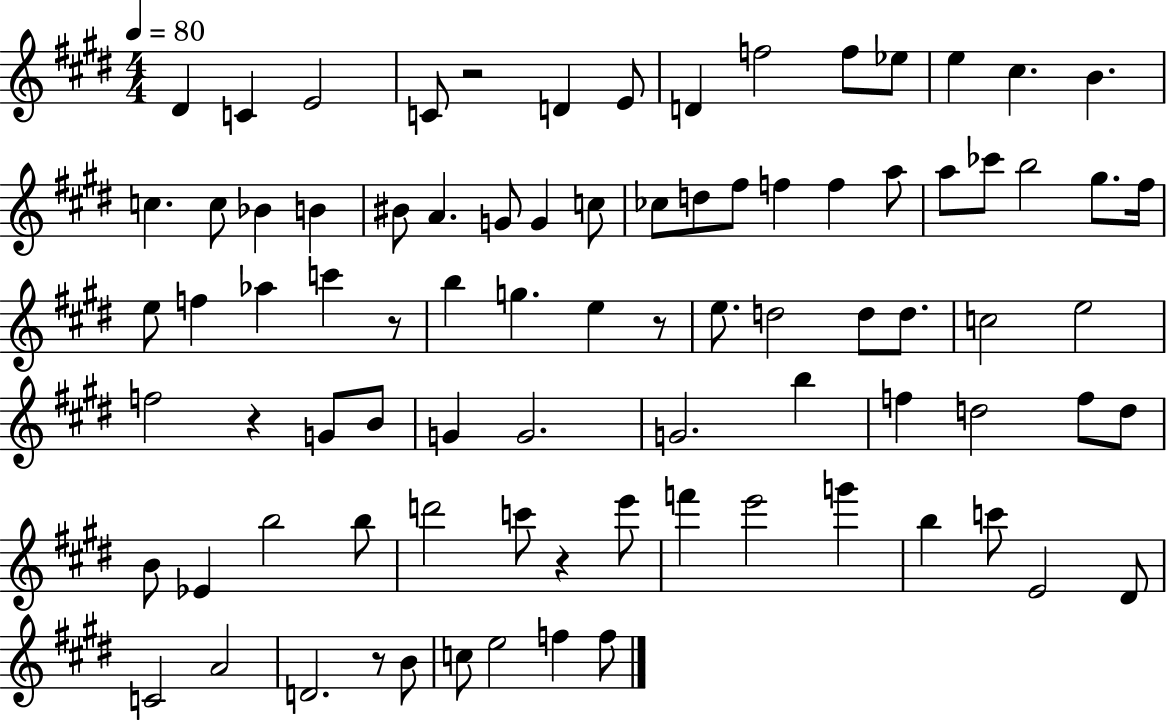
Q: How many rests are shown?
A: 6